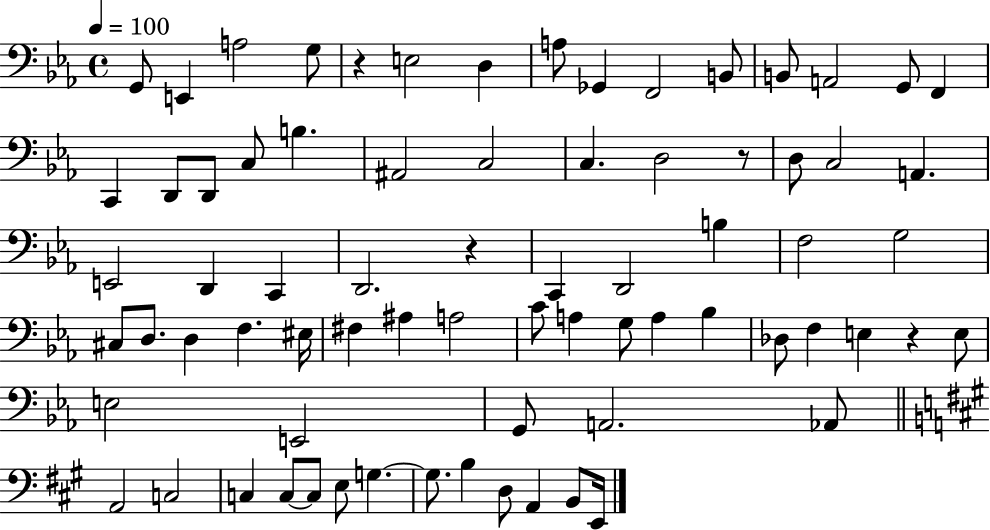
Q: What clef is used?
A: bass